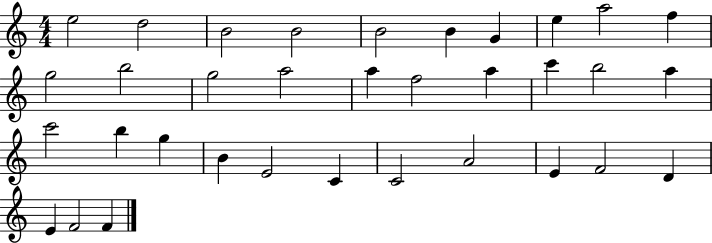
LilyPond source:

{
  \clef treble
  \numericTimeSignature
  \time 4/4
  \key c \major
  e''2 d''2 | b'2 b'2 | b'2 b'4 g'4 | e''4 a''2 f''4 | \break g''2 b''2 | g''2 a''2 | a''4 f''2 a''4 | c'''4 b''2 a''4 | \break c'''2 b''4 g''4 | b'4 e'2 c'4 | c'2 a'2 | e'4 f'2 d'4 | \break e'4 f'2 f'4 | \bar "|."
}